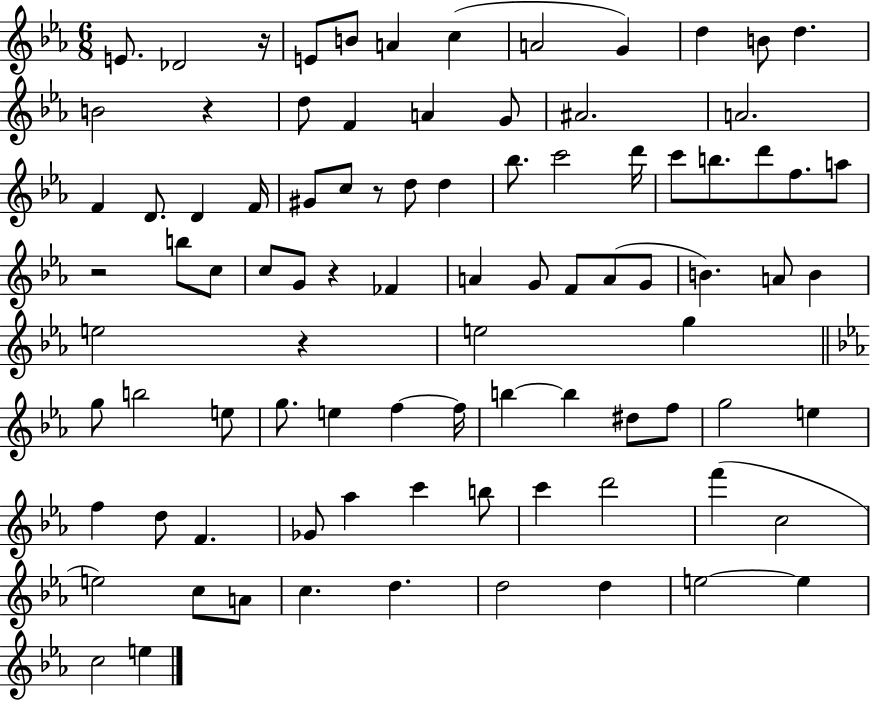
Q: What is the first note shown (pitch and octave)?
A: E4